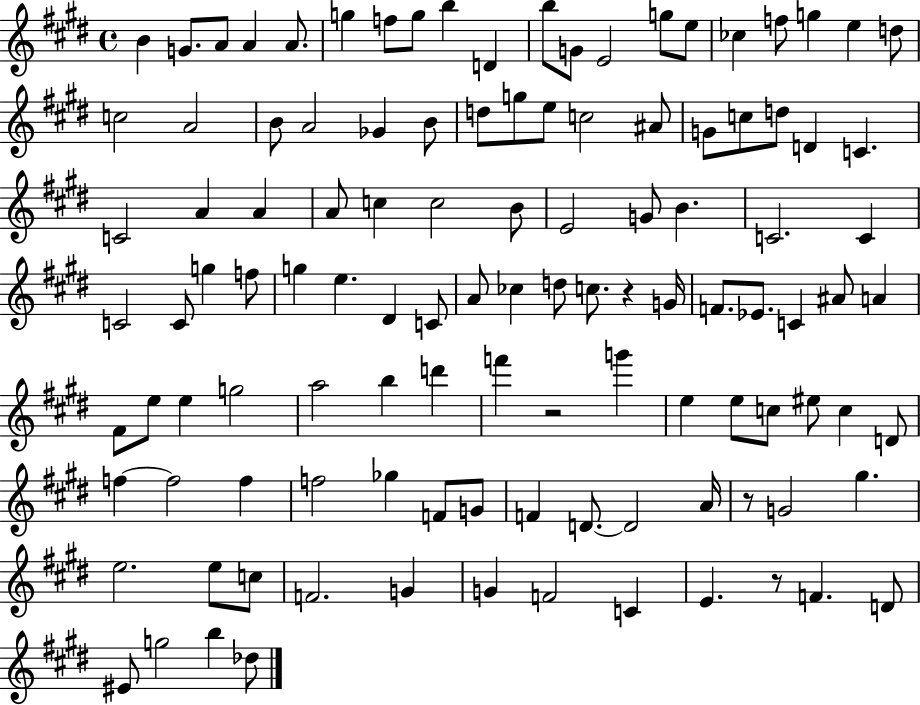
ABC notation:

X:1
T:
M:C
L:1/8
K:E
B2 =G3/2 A A2 A3/2 | =g2 =f =g b2 =D2 | b =G E4 =g e | _c2 =f =g2 e2 =d |
=c4 A4 | B A4 _G2 B | =d =g e =c4 ^A | =G =c =d =D2 =C3 |
=C4 A2 A2 | A =c2 =c4 B | E4 =G B3 | =C6 =C2 |
=C4 =C =g2 =f | =g2 e3 D2 =C | A _c2 =d =c3/2 z2 =G/2 | =F3/2 _E3/2 =C2 ^A =A2 |
F e e2 =g4 | a4 b2 =d'2 | =f'2 z4 =g'2 | e2 e =c ^e =c2 =D |
=f2- =f4 =f2 | =f4 _g2 =F =G | =F2 =D3/2- =D4 A/2 | z =G4 ^g3 |
e6 e =c | =F6 =G2 | =G2 =F4 =C2 | E3 z =F3 =D |
^E =g4 b2 _d |]